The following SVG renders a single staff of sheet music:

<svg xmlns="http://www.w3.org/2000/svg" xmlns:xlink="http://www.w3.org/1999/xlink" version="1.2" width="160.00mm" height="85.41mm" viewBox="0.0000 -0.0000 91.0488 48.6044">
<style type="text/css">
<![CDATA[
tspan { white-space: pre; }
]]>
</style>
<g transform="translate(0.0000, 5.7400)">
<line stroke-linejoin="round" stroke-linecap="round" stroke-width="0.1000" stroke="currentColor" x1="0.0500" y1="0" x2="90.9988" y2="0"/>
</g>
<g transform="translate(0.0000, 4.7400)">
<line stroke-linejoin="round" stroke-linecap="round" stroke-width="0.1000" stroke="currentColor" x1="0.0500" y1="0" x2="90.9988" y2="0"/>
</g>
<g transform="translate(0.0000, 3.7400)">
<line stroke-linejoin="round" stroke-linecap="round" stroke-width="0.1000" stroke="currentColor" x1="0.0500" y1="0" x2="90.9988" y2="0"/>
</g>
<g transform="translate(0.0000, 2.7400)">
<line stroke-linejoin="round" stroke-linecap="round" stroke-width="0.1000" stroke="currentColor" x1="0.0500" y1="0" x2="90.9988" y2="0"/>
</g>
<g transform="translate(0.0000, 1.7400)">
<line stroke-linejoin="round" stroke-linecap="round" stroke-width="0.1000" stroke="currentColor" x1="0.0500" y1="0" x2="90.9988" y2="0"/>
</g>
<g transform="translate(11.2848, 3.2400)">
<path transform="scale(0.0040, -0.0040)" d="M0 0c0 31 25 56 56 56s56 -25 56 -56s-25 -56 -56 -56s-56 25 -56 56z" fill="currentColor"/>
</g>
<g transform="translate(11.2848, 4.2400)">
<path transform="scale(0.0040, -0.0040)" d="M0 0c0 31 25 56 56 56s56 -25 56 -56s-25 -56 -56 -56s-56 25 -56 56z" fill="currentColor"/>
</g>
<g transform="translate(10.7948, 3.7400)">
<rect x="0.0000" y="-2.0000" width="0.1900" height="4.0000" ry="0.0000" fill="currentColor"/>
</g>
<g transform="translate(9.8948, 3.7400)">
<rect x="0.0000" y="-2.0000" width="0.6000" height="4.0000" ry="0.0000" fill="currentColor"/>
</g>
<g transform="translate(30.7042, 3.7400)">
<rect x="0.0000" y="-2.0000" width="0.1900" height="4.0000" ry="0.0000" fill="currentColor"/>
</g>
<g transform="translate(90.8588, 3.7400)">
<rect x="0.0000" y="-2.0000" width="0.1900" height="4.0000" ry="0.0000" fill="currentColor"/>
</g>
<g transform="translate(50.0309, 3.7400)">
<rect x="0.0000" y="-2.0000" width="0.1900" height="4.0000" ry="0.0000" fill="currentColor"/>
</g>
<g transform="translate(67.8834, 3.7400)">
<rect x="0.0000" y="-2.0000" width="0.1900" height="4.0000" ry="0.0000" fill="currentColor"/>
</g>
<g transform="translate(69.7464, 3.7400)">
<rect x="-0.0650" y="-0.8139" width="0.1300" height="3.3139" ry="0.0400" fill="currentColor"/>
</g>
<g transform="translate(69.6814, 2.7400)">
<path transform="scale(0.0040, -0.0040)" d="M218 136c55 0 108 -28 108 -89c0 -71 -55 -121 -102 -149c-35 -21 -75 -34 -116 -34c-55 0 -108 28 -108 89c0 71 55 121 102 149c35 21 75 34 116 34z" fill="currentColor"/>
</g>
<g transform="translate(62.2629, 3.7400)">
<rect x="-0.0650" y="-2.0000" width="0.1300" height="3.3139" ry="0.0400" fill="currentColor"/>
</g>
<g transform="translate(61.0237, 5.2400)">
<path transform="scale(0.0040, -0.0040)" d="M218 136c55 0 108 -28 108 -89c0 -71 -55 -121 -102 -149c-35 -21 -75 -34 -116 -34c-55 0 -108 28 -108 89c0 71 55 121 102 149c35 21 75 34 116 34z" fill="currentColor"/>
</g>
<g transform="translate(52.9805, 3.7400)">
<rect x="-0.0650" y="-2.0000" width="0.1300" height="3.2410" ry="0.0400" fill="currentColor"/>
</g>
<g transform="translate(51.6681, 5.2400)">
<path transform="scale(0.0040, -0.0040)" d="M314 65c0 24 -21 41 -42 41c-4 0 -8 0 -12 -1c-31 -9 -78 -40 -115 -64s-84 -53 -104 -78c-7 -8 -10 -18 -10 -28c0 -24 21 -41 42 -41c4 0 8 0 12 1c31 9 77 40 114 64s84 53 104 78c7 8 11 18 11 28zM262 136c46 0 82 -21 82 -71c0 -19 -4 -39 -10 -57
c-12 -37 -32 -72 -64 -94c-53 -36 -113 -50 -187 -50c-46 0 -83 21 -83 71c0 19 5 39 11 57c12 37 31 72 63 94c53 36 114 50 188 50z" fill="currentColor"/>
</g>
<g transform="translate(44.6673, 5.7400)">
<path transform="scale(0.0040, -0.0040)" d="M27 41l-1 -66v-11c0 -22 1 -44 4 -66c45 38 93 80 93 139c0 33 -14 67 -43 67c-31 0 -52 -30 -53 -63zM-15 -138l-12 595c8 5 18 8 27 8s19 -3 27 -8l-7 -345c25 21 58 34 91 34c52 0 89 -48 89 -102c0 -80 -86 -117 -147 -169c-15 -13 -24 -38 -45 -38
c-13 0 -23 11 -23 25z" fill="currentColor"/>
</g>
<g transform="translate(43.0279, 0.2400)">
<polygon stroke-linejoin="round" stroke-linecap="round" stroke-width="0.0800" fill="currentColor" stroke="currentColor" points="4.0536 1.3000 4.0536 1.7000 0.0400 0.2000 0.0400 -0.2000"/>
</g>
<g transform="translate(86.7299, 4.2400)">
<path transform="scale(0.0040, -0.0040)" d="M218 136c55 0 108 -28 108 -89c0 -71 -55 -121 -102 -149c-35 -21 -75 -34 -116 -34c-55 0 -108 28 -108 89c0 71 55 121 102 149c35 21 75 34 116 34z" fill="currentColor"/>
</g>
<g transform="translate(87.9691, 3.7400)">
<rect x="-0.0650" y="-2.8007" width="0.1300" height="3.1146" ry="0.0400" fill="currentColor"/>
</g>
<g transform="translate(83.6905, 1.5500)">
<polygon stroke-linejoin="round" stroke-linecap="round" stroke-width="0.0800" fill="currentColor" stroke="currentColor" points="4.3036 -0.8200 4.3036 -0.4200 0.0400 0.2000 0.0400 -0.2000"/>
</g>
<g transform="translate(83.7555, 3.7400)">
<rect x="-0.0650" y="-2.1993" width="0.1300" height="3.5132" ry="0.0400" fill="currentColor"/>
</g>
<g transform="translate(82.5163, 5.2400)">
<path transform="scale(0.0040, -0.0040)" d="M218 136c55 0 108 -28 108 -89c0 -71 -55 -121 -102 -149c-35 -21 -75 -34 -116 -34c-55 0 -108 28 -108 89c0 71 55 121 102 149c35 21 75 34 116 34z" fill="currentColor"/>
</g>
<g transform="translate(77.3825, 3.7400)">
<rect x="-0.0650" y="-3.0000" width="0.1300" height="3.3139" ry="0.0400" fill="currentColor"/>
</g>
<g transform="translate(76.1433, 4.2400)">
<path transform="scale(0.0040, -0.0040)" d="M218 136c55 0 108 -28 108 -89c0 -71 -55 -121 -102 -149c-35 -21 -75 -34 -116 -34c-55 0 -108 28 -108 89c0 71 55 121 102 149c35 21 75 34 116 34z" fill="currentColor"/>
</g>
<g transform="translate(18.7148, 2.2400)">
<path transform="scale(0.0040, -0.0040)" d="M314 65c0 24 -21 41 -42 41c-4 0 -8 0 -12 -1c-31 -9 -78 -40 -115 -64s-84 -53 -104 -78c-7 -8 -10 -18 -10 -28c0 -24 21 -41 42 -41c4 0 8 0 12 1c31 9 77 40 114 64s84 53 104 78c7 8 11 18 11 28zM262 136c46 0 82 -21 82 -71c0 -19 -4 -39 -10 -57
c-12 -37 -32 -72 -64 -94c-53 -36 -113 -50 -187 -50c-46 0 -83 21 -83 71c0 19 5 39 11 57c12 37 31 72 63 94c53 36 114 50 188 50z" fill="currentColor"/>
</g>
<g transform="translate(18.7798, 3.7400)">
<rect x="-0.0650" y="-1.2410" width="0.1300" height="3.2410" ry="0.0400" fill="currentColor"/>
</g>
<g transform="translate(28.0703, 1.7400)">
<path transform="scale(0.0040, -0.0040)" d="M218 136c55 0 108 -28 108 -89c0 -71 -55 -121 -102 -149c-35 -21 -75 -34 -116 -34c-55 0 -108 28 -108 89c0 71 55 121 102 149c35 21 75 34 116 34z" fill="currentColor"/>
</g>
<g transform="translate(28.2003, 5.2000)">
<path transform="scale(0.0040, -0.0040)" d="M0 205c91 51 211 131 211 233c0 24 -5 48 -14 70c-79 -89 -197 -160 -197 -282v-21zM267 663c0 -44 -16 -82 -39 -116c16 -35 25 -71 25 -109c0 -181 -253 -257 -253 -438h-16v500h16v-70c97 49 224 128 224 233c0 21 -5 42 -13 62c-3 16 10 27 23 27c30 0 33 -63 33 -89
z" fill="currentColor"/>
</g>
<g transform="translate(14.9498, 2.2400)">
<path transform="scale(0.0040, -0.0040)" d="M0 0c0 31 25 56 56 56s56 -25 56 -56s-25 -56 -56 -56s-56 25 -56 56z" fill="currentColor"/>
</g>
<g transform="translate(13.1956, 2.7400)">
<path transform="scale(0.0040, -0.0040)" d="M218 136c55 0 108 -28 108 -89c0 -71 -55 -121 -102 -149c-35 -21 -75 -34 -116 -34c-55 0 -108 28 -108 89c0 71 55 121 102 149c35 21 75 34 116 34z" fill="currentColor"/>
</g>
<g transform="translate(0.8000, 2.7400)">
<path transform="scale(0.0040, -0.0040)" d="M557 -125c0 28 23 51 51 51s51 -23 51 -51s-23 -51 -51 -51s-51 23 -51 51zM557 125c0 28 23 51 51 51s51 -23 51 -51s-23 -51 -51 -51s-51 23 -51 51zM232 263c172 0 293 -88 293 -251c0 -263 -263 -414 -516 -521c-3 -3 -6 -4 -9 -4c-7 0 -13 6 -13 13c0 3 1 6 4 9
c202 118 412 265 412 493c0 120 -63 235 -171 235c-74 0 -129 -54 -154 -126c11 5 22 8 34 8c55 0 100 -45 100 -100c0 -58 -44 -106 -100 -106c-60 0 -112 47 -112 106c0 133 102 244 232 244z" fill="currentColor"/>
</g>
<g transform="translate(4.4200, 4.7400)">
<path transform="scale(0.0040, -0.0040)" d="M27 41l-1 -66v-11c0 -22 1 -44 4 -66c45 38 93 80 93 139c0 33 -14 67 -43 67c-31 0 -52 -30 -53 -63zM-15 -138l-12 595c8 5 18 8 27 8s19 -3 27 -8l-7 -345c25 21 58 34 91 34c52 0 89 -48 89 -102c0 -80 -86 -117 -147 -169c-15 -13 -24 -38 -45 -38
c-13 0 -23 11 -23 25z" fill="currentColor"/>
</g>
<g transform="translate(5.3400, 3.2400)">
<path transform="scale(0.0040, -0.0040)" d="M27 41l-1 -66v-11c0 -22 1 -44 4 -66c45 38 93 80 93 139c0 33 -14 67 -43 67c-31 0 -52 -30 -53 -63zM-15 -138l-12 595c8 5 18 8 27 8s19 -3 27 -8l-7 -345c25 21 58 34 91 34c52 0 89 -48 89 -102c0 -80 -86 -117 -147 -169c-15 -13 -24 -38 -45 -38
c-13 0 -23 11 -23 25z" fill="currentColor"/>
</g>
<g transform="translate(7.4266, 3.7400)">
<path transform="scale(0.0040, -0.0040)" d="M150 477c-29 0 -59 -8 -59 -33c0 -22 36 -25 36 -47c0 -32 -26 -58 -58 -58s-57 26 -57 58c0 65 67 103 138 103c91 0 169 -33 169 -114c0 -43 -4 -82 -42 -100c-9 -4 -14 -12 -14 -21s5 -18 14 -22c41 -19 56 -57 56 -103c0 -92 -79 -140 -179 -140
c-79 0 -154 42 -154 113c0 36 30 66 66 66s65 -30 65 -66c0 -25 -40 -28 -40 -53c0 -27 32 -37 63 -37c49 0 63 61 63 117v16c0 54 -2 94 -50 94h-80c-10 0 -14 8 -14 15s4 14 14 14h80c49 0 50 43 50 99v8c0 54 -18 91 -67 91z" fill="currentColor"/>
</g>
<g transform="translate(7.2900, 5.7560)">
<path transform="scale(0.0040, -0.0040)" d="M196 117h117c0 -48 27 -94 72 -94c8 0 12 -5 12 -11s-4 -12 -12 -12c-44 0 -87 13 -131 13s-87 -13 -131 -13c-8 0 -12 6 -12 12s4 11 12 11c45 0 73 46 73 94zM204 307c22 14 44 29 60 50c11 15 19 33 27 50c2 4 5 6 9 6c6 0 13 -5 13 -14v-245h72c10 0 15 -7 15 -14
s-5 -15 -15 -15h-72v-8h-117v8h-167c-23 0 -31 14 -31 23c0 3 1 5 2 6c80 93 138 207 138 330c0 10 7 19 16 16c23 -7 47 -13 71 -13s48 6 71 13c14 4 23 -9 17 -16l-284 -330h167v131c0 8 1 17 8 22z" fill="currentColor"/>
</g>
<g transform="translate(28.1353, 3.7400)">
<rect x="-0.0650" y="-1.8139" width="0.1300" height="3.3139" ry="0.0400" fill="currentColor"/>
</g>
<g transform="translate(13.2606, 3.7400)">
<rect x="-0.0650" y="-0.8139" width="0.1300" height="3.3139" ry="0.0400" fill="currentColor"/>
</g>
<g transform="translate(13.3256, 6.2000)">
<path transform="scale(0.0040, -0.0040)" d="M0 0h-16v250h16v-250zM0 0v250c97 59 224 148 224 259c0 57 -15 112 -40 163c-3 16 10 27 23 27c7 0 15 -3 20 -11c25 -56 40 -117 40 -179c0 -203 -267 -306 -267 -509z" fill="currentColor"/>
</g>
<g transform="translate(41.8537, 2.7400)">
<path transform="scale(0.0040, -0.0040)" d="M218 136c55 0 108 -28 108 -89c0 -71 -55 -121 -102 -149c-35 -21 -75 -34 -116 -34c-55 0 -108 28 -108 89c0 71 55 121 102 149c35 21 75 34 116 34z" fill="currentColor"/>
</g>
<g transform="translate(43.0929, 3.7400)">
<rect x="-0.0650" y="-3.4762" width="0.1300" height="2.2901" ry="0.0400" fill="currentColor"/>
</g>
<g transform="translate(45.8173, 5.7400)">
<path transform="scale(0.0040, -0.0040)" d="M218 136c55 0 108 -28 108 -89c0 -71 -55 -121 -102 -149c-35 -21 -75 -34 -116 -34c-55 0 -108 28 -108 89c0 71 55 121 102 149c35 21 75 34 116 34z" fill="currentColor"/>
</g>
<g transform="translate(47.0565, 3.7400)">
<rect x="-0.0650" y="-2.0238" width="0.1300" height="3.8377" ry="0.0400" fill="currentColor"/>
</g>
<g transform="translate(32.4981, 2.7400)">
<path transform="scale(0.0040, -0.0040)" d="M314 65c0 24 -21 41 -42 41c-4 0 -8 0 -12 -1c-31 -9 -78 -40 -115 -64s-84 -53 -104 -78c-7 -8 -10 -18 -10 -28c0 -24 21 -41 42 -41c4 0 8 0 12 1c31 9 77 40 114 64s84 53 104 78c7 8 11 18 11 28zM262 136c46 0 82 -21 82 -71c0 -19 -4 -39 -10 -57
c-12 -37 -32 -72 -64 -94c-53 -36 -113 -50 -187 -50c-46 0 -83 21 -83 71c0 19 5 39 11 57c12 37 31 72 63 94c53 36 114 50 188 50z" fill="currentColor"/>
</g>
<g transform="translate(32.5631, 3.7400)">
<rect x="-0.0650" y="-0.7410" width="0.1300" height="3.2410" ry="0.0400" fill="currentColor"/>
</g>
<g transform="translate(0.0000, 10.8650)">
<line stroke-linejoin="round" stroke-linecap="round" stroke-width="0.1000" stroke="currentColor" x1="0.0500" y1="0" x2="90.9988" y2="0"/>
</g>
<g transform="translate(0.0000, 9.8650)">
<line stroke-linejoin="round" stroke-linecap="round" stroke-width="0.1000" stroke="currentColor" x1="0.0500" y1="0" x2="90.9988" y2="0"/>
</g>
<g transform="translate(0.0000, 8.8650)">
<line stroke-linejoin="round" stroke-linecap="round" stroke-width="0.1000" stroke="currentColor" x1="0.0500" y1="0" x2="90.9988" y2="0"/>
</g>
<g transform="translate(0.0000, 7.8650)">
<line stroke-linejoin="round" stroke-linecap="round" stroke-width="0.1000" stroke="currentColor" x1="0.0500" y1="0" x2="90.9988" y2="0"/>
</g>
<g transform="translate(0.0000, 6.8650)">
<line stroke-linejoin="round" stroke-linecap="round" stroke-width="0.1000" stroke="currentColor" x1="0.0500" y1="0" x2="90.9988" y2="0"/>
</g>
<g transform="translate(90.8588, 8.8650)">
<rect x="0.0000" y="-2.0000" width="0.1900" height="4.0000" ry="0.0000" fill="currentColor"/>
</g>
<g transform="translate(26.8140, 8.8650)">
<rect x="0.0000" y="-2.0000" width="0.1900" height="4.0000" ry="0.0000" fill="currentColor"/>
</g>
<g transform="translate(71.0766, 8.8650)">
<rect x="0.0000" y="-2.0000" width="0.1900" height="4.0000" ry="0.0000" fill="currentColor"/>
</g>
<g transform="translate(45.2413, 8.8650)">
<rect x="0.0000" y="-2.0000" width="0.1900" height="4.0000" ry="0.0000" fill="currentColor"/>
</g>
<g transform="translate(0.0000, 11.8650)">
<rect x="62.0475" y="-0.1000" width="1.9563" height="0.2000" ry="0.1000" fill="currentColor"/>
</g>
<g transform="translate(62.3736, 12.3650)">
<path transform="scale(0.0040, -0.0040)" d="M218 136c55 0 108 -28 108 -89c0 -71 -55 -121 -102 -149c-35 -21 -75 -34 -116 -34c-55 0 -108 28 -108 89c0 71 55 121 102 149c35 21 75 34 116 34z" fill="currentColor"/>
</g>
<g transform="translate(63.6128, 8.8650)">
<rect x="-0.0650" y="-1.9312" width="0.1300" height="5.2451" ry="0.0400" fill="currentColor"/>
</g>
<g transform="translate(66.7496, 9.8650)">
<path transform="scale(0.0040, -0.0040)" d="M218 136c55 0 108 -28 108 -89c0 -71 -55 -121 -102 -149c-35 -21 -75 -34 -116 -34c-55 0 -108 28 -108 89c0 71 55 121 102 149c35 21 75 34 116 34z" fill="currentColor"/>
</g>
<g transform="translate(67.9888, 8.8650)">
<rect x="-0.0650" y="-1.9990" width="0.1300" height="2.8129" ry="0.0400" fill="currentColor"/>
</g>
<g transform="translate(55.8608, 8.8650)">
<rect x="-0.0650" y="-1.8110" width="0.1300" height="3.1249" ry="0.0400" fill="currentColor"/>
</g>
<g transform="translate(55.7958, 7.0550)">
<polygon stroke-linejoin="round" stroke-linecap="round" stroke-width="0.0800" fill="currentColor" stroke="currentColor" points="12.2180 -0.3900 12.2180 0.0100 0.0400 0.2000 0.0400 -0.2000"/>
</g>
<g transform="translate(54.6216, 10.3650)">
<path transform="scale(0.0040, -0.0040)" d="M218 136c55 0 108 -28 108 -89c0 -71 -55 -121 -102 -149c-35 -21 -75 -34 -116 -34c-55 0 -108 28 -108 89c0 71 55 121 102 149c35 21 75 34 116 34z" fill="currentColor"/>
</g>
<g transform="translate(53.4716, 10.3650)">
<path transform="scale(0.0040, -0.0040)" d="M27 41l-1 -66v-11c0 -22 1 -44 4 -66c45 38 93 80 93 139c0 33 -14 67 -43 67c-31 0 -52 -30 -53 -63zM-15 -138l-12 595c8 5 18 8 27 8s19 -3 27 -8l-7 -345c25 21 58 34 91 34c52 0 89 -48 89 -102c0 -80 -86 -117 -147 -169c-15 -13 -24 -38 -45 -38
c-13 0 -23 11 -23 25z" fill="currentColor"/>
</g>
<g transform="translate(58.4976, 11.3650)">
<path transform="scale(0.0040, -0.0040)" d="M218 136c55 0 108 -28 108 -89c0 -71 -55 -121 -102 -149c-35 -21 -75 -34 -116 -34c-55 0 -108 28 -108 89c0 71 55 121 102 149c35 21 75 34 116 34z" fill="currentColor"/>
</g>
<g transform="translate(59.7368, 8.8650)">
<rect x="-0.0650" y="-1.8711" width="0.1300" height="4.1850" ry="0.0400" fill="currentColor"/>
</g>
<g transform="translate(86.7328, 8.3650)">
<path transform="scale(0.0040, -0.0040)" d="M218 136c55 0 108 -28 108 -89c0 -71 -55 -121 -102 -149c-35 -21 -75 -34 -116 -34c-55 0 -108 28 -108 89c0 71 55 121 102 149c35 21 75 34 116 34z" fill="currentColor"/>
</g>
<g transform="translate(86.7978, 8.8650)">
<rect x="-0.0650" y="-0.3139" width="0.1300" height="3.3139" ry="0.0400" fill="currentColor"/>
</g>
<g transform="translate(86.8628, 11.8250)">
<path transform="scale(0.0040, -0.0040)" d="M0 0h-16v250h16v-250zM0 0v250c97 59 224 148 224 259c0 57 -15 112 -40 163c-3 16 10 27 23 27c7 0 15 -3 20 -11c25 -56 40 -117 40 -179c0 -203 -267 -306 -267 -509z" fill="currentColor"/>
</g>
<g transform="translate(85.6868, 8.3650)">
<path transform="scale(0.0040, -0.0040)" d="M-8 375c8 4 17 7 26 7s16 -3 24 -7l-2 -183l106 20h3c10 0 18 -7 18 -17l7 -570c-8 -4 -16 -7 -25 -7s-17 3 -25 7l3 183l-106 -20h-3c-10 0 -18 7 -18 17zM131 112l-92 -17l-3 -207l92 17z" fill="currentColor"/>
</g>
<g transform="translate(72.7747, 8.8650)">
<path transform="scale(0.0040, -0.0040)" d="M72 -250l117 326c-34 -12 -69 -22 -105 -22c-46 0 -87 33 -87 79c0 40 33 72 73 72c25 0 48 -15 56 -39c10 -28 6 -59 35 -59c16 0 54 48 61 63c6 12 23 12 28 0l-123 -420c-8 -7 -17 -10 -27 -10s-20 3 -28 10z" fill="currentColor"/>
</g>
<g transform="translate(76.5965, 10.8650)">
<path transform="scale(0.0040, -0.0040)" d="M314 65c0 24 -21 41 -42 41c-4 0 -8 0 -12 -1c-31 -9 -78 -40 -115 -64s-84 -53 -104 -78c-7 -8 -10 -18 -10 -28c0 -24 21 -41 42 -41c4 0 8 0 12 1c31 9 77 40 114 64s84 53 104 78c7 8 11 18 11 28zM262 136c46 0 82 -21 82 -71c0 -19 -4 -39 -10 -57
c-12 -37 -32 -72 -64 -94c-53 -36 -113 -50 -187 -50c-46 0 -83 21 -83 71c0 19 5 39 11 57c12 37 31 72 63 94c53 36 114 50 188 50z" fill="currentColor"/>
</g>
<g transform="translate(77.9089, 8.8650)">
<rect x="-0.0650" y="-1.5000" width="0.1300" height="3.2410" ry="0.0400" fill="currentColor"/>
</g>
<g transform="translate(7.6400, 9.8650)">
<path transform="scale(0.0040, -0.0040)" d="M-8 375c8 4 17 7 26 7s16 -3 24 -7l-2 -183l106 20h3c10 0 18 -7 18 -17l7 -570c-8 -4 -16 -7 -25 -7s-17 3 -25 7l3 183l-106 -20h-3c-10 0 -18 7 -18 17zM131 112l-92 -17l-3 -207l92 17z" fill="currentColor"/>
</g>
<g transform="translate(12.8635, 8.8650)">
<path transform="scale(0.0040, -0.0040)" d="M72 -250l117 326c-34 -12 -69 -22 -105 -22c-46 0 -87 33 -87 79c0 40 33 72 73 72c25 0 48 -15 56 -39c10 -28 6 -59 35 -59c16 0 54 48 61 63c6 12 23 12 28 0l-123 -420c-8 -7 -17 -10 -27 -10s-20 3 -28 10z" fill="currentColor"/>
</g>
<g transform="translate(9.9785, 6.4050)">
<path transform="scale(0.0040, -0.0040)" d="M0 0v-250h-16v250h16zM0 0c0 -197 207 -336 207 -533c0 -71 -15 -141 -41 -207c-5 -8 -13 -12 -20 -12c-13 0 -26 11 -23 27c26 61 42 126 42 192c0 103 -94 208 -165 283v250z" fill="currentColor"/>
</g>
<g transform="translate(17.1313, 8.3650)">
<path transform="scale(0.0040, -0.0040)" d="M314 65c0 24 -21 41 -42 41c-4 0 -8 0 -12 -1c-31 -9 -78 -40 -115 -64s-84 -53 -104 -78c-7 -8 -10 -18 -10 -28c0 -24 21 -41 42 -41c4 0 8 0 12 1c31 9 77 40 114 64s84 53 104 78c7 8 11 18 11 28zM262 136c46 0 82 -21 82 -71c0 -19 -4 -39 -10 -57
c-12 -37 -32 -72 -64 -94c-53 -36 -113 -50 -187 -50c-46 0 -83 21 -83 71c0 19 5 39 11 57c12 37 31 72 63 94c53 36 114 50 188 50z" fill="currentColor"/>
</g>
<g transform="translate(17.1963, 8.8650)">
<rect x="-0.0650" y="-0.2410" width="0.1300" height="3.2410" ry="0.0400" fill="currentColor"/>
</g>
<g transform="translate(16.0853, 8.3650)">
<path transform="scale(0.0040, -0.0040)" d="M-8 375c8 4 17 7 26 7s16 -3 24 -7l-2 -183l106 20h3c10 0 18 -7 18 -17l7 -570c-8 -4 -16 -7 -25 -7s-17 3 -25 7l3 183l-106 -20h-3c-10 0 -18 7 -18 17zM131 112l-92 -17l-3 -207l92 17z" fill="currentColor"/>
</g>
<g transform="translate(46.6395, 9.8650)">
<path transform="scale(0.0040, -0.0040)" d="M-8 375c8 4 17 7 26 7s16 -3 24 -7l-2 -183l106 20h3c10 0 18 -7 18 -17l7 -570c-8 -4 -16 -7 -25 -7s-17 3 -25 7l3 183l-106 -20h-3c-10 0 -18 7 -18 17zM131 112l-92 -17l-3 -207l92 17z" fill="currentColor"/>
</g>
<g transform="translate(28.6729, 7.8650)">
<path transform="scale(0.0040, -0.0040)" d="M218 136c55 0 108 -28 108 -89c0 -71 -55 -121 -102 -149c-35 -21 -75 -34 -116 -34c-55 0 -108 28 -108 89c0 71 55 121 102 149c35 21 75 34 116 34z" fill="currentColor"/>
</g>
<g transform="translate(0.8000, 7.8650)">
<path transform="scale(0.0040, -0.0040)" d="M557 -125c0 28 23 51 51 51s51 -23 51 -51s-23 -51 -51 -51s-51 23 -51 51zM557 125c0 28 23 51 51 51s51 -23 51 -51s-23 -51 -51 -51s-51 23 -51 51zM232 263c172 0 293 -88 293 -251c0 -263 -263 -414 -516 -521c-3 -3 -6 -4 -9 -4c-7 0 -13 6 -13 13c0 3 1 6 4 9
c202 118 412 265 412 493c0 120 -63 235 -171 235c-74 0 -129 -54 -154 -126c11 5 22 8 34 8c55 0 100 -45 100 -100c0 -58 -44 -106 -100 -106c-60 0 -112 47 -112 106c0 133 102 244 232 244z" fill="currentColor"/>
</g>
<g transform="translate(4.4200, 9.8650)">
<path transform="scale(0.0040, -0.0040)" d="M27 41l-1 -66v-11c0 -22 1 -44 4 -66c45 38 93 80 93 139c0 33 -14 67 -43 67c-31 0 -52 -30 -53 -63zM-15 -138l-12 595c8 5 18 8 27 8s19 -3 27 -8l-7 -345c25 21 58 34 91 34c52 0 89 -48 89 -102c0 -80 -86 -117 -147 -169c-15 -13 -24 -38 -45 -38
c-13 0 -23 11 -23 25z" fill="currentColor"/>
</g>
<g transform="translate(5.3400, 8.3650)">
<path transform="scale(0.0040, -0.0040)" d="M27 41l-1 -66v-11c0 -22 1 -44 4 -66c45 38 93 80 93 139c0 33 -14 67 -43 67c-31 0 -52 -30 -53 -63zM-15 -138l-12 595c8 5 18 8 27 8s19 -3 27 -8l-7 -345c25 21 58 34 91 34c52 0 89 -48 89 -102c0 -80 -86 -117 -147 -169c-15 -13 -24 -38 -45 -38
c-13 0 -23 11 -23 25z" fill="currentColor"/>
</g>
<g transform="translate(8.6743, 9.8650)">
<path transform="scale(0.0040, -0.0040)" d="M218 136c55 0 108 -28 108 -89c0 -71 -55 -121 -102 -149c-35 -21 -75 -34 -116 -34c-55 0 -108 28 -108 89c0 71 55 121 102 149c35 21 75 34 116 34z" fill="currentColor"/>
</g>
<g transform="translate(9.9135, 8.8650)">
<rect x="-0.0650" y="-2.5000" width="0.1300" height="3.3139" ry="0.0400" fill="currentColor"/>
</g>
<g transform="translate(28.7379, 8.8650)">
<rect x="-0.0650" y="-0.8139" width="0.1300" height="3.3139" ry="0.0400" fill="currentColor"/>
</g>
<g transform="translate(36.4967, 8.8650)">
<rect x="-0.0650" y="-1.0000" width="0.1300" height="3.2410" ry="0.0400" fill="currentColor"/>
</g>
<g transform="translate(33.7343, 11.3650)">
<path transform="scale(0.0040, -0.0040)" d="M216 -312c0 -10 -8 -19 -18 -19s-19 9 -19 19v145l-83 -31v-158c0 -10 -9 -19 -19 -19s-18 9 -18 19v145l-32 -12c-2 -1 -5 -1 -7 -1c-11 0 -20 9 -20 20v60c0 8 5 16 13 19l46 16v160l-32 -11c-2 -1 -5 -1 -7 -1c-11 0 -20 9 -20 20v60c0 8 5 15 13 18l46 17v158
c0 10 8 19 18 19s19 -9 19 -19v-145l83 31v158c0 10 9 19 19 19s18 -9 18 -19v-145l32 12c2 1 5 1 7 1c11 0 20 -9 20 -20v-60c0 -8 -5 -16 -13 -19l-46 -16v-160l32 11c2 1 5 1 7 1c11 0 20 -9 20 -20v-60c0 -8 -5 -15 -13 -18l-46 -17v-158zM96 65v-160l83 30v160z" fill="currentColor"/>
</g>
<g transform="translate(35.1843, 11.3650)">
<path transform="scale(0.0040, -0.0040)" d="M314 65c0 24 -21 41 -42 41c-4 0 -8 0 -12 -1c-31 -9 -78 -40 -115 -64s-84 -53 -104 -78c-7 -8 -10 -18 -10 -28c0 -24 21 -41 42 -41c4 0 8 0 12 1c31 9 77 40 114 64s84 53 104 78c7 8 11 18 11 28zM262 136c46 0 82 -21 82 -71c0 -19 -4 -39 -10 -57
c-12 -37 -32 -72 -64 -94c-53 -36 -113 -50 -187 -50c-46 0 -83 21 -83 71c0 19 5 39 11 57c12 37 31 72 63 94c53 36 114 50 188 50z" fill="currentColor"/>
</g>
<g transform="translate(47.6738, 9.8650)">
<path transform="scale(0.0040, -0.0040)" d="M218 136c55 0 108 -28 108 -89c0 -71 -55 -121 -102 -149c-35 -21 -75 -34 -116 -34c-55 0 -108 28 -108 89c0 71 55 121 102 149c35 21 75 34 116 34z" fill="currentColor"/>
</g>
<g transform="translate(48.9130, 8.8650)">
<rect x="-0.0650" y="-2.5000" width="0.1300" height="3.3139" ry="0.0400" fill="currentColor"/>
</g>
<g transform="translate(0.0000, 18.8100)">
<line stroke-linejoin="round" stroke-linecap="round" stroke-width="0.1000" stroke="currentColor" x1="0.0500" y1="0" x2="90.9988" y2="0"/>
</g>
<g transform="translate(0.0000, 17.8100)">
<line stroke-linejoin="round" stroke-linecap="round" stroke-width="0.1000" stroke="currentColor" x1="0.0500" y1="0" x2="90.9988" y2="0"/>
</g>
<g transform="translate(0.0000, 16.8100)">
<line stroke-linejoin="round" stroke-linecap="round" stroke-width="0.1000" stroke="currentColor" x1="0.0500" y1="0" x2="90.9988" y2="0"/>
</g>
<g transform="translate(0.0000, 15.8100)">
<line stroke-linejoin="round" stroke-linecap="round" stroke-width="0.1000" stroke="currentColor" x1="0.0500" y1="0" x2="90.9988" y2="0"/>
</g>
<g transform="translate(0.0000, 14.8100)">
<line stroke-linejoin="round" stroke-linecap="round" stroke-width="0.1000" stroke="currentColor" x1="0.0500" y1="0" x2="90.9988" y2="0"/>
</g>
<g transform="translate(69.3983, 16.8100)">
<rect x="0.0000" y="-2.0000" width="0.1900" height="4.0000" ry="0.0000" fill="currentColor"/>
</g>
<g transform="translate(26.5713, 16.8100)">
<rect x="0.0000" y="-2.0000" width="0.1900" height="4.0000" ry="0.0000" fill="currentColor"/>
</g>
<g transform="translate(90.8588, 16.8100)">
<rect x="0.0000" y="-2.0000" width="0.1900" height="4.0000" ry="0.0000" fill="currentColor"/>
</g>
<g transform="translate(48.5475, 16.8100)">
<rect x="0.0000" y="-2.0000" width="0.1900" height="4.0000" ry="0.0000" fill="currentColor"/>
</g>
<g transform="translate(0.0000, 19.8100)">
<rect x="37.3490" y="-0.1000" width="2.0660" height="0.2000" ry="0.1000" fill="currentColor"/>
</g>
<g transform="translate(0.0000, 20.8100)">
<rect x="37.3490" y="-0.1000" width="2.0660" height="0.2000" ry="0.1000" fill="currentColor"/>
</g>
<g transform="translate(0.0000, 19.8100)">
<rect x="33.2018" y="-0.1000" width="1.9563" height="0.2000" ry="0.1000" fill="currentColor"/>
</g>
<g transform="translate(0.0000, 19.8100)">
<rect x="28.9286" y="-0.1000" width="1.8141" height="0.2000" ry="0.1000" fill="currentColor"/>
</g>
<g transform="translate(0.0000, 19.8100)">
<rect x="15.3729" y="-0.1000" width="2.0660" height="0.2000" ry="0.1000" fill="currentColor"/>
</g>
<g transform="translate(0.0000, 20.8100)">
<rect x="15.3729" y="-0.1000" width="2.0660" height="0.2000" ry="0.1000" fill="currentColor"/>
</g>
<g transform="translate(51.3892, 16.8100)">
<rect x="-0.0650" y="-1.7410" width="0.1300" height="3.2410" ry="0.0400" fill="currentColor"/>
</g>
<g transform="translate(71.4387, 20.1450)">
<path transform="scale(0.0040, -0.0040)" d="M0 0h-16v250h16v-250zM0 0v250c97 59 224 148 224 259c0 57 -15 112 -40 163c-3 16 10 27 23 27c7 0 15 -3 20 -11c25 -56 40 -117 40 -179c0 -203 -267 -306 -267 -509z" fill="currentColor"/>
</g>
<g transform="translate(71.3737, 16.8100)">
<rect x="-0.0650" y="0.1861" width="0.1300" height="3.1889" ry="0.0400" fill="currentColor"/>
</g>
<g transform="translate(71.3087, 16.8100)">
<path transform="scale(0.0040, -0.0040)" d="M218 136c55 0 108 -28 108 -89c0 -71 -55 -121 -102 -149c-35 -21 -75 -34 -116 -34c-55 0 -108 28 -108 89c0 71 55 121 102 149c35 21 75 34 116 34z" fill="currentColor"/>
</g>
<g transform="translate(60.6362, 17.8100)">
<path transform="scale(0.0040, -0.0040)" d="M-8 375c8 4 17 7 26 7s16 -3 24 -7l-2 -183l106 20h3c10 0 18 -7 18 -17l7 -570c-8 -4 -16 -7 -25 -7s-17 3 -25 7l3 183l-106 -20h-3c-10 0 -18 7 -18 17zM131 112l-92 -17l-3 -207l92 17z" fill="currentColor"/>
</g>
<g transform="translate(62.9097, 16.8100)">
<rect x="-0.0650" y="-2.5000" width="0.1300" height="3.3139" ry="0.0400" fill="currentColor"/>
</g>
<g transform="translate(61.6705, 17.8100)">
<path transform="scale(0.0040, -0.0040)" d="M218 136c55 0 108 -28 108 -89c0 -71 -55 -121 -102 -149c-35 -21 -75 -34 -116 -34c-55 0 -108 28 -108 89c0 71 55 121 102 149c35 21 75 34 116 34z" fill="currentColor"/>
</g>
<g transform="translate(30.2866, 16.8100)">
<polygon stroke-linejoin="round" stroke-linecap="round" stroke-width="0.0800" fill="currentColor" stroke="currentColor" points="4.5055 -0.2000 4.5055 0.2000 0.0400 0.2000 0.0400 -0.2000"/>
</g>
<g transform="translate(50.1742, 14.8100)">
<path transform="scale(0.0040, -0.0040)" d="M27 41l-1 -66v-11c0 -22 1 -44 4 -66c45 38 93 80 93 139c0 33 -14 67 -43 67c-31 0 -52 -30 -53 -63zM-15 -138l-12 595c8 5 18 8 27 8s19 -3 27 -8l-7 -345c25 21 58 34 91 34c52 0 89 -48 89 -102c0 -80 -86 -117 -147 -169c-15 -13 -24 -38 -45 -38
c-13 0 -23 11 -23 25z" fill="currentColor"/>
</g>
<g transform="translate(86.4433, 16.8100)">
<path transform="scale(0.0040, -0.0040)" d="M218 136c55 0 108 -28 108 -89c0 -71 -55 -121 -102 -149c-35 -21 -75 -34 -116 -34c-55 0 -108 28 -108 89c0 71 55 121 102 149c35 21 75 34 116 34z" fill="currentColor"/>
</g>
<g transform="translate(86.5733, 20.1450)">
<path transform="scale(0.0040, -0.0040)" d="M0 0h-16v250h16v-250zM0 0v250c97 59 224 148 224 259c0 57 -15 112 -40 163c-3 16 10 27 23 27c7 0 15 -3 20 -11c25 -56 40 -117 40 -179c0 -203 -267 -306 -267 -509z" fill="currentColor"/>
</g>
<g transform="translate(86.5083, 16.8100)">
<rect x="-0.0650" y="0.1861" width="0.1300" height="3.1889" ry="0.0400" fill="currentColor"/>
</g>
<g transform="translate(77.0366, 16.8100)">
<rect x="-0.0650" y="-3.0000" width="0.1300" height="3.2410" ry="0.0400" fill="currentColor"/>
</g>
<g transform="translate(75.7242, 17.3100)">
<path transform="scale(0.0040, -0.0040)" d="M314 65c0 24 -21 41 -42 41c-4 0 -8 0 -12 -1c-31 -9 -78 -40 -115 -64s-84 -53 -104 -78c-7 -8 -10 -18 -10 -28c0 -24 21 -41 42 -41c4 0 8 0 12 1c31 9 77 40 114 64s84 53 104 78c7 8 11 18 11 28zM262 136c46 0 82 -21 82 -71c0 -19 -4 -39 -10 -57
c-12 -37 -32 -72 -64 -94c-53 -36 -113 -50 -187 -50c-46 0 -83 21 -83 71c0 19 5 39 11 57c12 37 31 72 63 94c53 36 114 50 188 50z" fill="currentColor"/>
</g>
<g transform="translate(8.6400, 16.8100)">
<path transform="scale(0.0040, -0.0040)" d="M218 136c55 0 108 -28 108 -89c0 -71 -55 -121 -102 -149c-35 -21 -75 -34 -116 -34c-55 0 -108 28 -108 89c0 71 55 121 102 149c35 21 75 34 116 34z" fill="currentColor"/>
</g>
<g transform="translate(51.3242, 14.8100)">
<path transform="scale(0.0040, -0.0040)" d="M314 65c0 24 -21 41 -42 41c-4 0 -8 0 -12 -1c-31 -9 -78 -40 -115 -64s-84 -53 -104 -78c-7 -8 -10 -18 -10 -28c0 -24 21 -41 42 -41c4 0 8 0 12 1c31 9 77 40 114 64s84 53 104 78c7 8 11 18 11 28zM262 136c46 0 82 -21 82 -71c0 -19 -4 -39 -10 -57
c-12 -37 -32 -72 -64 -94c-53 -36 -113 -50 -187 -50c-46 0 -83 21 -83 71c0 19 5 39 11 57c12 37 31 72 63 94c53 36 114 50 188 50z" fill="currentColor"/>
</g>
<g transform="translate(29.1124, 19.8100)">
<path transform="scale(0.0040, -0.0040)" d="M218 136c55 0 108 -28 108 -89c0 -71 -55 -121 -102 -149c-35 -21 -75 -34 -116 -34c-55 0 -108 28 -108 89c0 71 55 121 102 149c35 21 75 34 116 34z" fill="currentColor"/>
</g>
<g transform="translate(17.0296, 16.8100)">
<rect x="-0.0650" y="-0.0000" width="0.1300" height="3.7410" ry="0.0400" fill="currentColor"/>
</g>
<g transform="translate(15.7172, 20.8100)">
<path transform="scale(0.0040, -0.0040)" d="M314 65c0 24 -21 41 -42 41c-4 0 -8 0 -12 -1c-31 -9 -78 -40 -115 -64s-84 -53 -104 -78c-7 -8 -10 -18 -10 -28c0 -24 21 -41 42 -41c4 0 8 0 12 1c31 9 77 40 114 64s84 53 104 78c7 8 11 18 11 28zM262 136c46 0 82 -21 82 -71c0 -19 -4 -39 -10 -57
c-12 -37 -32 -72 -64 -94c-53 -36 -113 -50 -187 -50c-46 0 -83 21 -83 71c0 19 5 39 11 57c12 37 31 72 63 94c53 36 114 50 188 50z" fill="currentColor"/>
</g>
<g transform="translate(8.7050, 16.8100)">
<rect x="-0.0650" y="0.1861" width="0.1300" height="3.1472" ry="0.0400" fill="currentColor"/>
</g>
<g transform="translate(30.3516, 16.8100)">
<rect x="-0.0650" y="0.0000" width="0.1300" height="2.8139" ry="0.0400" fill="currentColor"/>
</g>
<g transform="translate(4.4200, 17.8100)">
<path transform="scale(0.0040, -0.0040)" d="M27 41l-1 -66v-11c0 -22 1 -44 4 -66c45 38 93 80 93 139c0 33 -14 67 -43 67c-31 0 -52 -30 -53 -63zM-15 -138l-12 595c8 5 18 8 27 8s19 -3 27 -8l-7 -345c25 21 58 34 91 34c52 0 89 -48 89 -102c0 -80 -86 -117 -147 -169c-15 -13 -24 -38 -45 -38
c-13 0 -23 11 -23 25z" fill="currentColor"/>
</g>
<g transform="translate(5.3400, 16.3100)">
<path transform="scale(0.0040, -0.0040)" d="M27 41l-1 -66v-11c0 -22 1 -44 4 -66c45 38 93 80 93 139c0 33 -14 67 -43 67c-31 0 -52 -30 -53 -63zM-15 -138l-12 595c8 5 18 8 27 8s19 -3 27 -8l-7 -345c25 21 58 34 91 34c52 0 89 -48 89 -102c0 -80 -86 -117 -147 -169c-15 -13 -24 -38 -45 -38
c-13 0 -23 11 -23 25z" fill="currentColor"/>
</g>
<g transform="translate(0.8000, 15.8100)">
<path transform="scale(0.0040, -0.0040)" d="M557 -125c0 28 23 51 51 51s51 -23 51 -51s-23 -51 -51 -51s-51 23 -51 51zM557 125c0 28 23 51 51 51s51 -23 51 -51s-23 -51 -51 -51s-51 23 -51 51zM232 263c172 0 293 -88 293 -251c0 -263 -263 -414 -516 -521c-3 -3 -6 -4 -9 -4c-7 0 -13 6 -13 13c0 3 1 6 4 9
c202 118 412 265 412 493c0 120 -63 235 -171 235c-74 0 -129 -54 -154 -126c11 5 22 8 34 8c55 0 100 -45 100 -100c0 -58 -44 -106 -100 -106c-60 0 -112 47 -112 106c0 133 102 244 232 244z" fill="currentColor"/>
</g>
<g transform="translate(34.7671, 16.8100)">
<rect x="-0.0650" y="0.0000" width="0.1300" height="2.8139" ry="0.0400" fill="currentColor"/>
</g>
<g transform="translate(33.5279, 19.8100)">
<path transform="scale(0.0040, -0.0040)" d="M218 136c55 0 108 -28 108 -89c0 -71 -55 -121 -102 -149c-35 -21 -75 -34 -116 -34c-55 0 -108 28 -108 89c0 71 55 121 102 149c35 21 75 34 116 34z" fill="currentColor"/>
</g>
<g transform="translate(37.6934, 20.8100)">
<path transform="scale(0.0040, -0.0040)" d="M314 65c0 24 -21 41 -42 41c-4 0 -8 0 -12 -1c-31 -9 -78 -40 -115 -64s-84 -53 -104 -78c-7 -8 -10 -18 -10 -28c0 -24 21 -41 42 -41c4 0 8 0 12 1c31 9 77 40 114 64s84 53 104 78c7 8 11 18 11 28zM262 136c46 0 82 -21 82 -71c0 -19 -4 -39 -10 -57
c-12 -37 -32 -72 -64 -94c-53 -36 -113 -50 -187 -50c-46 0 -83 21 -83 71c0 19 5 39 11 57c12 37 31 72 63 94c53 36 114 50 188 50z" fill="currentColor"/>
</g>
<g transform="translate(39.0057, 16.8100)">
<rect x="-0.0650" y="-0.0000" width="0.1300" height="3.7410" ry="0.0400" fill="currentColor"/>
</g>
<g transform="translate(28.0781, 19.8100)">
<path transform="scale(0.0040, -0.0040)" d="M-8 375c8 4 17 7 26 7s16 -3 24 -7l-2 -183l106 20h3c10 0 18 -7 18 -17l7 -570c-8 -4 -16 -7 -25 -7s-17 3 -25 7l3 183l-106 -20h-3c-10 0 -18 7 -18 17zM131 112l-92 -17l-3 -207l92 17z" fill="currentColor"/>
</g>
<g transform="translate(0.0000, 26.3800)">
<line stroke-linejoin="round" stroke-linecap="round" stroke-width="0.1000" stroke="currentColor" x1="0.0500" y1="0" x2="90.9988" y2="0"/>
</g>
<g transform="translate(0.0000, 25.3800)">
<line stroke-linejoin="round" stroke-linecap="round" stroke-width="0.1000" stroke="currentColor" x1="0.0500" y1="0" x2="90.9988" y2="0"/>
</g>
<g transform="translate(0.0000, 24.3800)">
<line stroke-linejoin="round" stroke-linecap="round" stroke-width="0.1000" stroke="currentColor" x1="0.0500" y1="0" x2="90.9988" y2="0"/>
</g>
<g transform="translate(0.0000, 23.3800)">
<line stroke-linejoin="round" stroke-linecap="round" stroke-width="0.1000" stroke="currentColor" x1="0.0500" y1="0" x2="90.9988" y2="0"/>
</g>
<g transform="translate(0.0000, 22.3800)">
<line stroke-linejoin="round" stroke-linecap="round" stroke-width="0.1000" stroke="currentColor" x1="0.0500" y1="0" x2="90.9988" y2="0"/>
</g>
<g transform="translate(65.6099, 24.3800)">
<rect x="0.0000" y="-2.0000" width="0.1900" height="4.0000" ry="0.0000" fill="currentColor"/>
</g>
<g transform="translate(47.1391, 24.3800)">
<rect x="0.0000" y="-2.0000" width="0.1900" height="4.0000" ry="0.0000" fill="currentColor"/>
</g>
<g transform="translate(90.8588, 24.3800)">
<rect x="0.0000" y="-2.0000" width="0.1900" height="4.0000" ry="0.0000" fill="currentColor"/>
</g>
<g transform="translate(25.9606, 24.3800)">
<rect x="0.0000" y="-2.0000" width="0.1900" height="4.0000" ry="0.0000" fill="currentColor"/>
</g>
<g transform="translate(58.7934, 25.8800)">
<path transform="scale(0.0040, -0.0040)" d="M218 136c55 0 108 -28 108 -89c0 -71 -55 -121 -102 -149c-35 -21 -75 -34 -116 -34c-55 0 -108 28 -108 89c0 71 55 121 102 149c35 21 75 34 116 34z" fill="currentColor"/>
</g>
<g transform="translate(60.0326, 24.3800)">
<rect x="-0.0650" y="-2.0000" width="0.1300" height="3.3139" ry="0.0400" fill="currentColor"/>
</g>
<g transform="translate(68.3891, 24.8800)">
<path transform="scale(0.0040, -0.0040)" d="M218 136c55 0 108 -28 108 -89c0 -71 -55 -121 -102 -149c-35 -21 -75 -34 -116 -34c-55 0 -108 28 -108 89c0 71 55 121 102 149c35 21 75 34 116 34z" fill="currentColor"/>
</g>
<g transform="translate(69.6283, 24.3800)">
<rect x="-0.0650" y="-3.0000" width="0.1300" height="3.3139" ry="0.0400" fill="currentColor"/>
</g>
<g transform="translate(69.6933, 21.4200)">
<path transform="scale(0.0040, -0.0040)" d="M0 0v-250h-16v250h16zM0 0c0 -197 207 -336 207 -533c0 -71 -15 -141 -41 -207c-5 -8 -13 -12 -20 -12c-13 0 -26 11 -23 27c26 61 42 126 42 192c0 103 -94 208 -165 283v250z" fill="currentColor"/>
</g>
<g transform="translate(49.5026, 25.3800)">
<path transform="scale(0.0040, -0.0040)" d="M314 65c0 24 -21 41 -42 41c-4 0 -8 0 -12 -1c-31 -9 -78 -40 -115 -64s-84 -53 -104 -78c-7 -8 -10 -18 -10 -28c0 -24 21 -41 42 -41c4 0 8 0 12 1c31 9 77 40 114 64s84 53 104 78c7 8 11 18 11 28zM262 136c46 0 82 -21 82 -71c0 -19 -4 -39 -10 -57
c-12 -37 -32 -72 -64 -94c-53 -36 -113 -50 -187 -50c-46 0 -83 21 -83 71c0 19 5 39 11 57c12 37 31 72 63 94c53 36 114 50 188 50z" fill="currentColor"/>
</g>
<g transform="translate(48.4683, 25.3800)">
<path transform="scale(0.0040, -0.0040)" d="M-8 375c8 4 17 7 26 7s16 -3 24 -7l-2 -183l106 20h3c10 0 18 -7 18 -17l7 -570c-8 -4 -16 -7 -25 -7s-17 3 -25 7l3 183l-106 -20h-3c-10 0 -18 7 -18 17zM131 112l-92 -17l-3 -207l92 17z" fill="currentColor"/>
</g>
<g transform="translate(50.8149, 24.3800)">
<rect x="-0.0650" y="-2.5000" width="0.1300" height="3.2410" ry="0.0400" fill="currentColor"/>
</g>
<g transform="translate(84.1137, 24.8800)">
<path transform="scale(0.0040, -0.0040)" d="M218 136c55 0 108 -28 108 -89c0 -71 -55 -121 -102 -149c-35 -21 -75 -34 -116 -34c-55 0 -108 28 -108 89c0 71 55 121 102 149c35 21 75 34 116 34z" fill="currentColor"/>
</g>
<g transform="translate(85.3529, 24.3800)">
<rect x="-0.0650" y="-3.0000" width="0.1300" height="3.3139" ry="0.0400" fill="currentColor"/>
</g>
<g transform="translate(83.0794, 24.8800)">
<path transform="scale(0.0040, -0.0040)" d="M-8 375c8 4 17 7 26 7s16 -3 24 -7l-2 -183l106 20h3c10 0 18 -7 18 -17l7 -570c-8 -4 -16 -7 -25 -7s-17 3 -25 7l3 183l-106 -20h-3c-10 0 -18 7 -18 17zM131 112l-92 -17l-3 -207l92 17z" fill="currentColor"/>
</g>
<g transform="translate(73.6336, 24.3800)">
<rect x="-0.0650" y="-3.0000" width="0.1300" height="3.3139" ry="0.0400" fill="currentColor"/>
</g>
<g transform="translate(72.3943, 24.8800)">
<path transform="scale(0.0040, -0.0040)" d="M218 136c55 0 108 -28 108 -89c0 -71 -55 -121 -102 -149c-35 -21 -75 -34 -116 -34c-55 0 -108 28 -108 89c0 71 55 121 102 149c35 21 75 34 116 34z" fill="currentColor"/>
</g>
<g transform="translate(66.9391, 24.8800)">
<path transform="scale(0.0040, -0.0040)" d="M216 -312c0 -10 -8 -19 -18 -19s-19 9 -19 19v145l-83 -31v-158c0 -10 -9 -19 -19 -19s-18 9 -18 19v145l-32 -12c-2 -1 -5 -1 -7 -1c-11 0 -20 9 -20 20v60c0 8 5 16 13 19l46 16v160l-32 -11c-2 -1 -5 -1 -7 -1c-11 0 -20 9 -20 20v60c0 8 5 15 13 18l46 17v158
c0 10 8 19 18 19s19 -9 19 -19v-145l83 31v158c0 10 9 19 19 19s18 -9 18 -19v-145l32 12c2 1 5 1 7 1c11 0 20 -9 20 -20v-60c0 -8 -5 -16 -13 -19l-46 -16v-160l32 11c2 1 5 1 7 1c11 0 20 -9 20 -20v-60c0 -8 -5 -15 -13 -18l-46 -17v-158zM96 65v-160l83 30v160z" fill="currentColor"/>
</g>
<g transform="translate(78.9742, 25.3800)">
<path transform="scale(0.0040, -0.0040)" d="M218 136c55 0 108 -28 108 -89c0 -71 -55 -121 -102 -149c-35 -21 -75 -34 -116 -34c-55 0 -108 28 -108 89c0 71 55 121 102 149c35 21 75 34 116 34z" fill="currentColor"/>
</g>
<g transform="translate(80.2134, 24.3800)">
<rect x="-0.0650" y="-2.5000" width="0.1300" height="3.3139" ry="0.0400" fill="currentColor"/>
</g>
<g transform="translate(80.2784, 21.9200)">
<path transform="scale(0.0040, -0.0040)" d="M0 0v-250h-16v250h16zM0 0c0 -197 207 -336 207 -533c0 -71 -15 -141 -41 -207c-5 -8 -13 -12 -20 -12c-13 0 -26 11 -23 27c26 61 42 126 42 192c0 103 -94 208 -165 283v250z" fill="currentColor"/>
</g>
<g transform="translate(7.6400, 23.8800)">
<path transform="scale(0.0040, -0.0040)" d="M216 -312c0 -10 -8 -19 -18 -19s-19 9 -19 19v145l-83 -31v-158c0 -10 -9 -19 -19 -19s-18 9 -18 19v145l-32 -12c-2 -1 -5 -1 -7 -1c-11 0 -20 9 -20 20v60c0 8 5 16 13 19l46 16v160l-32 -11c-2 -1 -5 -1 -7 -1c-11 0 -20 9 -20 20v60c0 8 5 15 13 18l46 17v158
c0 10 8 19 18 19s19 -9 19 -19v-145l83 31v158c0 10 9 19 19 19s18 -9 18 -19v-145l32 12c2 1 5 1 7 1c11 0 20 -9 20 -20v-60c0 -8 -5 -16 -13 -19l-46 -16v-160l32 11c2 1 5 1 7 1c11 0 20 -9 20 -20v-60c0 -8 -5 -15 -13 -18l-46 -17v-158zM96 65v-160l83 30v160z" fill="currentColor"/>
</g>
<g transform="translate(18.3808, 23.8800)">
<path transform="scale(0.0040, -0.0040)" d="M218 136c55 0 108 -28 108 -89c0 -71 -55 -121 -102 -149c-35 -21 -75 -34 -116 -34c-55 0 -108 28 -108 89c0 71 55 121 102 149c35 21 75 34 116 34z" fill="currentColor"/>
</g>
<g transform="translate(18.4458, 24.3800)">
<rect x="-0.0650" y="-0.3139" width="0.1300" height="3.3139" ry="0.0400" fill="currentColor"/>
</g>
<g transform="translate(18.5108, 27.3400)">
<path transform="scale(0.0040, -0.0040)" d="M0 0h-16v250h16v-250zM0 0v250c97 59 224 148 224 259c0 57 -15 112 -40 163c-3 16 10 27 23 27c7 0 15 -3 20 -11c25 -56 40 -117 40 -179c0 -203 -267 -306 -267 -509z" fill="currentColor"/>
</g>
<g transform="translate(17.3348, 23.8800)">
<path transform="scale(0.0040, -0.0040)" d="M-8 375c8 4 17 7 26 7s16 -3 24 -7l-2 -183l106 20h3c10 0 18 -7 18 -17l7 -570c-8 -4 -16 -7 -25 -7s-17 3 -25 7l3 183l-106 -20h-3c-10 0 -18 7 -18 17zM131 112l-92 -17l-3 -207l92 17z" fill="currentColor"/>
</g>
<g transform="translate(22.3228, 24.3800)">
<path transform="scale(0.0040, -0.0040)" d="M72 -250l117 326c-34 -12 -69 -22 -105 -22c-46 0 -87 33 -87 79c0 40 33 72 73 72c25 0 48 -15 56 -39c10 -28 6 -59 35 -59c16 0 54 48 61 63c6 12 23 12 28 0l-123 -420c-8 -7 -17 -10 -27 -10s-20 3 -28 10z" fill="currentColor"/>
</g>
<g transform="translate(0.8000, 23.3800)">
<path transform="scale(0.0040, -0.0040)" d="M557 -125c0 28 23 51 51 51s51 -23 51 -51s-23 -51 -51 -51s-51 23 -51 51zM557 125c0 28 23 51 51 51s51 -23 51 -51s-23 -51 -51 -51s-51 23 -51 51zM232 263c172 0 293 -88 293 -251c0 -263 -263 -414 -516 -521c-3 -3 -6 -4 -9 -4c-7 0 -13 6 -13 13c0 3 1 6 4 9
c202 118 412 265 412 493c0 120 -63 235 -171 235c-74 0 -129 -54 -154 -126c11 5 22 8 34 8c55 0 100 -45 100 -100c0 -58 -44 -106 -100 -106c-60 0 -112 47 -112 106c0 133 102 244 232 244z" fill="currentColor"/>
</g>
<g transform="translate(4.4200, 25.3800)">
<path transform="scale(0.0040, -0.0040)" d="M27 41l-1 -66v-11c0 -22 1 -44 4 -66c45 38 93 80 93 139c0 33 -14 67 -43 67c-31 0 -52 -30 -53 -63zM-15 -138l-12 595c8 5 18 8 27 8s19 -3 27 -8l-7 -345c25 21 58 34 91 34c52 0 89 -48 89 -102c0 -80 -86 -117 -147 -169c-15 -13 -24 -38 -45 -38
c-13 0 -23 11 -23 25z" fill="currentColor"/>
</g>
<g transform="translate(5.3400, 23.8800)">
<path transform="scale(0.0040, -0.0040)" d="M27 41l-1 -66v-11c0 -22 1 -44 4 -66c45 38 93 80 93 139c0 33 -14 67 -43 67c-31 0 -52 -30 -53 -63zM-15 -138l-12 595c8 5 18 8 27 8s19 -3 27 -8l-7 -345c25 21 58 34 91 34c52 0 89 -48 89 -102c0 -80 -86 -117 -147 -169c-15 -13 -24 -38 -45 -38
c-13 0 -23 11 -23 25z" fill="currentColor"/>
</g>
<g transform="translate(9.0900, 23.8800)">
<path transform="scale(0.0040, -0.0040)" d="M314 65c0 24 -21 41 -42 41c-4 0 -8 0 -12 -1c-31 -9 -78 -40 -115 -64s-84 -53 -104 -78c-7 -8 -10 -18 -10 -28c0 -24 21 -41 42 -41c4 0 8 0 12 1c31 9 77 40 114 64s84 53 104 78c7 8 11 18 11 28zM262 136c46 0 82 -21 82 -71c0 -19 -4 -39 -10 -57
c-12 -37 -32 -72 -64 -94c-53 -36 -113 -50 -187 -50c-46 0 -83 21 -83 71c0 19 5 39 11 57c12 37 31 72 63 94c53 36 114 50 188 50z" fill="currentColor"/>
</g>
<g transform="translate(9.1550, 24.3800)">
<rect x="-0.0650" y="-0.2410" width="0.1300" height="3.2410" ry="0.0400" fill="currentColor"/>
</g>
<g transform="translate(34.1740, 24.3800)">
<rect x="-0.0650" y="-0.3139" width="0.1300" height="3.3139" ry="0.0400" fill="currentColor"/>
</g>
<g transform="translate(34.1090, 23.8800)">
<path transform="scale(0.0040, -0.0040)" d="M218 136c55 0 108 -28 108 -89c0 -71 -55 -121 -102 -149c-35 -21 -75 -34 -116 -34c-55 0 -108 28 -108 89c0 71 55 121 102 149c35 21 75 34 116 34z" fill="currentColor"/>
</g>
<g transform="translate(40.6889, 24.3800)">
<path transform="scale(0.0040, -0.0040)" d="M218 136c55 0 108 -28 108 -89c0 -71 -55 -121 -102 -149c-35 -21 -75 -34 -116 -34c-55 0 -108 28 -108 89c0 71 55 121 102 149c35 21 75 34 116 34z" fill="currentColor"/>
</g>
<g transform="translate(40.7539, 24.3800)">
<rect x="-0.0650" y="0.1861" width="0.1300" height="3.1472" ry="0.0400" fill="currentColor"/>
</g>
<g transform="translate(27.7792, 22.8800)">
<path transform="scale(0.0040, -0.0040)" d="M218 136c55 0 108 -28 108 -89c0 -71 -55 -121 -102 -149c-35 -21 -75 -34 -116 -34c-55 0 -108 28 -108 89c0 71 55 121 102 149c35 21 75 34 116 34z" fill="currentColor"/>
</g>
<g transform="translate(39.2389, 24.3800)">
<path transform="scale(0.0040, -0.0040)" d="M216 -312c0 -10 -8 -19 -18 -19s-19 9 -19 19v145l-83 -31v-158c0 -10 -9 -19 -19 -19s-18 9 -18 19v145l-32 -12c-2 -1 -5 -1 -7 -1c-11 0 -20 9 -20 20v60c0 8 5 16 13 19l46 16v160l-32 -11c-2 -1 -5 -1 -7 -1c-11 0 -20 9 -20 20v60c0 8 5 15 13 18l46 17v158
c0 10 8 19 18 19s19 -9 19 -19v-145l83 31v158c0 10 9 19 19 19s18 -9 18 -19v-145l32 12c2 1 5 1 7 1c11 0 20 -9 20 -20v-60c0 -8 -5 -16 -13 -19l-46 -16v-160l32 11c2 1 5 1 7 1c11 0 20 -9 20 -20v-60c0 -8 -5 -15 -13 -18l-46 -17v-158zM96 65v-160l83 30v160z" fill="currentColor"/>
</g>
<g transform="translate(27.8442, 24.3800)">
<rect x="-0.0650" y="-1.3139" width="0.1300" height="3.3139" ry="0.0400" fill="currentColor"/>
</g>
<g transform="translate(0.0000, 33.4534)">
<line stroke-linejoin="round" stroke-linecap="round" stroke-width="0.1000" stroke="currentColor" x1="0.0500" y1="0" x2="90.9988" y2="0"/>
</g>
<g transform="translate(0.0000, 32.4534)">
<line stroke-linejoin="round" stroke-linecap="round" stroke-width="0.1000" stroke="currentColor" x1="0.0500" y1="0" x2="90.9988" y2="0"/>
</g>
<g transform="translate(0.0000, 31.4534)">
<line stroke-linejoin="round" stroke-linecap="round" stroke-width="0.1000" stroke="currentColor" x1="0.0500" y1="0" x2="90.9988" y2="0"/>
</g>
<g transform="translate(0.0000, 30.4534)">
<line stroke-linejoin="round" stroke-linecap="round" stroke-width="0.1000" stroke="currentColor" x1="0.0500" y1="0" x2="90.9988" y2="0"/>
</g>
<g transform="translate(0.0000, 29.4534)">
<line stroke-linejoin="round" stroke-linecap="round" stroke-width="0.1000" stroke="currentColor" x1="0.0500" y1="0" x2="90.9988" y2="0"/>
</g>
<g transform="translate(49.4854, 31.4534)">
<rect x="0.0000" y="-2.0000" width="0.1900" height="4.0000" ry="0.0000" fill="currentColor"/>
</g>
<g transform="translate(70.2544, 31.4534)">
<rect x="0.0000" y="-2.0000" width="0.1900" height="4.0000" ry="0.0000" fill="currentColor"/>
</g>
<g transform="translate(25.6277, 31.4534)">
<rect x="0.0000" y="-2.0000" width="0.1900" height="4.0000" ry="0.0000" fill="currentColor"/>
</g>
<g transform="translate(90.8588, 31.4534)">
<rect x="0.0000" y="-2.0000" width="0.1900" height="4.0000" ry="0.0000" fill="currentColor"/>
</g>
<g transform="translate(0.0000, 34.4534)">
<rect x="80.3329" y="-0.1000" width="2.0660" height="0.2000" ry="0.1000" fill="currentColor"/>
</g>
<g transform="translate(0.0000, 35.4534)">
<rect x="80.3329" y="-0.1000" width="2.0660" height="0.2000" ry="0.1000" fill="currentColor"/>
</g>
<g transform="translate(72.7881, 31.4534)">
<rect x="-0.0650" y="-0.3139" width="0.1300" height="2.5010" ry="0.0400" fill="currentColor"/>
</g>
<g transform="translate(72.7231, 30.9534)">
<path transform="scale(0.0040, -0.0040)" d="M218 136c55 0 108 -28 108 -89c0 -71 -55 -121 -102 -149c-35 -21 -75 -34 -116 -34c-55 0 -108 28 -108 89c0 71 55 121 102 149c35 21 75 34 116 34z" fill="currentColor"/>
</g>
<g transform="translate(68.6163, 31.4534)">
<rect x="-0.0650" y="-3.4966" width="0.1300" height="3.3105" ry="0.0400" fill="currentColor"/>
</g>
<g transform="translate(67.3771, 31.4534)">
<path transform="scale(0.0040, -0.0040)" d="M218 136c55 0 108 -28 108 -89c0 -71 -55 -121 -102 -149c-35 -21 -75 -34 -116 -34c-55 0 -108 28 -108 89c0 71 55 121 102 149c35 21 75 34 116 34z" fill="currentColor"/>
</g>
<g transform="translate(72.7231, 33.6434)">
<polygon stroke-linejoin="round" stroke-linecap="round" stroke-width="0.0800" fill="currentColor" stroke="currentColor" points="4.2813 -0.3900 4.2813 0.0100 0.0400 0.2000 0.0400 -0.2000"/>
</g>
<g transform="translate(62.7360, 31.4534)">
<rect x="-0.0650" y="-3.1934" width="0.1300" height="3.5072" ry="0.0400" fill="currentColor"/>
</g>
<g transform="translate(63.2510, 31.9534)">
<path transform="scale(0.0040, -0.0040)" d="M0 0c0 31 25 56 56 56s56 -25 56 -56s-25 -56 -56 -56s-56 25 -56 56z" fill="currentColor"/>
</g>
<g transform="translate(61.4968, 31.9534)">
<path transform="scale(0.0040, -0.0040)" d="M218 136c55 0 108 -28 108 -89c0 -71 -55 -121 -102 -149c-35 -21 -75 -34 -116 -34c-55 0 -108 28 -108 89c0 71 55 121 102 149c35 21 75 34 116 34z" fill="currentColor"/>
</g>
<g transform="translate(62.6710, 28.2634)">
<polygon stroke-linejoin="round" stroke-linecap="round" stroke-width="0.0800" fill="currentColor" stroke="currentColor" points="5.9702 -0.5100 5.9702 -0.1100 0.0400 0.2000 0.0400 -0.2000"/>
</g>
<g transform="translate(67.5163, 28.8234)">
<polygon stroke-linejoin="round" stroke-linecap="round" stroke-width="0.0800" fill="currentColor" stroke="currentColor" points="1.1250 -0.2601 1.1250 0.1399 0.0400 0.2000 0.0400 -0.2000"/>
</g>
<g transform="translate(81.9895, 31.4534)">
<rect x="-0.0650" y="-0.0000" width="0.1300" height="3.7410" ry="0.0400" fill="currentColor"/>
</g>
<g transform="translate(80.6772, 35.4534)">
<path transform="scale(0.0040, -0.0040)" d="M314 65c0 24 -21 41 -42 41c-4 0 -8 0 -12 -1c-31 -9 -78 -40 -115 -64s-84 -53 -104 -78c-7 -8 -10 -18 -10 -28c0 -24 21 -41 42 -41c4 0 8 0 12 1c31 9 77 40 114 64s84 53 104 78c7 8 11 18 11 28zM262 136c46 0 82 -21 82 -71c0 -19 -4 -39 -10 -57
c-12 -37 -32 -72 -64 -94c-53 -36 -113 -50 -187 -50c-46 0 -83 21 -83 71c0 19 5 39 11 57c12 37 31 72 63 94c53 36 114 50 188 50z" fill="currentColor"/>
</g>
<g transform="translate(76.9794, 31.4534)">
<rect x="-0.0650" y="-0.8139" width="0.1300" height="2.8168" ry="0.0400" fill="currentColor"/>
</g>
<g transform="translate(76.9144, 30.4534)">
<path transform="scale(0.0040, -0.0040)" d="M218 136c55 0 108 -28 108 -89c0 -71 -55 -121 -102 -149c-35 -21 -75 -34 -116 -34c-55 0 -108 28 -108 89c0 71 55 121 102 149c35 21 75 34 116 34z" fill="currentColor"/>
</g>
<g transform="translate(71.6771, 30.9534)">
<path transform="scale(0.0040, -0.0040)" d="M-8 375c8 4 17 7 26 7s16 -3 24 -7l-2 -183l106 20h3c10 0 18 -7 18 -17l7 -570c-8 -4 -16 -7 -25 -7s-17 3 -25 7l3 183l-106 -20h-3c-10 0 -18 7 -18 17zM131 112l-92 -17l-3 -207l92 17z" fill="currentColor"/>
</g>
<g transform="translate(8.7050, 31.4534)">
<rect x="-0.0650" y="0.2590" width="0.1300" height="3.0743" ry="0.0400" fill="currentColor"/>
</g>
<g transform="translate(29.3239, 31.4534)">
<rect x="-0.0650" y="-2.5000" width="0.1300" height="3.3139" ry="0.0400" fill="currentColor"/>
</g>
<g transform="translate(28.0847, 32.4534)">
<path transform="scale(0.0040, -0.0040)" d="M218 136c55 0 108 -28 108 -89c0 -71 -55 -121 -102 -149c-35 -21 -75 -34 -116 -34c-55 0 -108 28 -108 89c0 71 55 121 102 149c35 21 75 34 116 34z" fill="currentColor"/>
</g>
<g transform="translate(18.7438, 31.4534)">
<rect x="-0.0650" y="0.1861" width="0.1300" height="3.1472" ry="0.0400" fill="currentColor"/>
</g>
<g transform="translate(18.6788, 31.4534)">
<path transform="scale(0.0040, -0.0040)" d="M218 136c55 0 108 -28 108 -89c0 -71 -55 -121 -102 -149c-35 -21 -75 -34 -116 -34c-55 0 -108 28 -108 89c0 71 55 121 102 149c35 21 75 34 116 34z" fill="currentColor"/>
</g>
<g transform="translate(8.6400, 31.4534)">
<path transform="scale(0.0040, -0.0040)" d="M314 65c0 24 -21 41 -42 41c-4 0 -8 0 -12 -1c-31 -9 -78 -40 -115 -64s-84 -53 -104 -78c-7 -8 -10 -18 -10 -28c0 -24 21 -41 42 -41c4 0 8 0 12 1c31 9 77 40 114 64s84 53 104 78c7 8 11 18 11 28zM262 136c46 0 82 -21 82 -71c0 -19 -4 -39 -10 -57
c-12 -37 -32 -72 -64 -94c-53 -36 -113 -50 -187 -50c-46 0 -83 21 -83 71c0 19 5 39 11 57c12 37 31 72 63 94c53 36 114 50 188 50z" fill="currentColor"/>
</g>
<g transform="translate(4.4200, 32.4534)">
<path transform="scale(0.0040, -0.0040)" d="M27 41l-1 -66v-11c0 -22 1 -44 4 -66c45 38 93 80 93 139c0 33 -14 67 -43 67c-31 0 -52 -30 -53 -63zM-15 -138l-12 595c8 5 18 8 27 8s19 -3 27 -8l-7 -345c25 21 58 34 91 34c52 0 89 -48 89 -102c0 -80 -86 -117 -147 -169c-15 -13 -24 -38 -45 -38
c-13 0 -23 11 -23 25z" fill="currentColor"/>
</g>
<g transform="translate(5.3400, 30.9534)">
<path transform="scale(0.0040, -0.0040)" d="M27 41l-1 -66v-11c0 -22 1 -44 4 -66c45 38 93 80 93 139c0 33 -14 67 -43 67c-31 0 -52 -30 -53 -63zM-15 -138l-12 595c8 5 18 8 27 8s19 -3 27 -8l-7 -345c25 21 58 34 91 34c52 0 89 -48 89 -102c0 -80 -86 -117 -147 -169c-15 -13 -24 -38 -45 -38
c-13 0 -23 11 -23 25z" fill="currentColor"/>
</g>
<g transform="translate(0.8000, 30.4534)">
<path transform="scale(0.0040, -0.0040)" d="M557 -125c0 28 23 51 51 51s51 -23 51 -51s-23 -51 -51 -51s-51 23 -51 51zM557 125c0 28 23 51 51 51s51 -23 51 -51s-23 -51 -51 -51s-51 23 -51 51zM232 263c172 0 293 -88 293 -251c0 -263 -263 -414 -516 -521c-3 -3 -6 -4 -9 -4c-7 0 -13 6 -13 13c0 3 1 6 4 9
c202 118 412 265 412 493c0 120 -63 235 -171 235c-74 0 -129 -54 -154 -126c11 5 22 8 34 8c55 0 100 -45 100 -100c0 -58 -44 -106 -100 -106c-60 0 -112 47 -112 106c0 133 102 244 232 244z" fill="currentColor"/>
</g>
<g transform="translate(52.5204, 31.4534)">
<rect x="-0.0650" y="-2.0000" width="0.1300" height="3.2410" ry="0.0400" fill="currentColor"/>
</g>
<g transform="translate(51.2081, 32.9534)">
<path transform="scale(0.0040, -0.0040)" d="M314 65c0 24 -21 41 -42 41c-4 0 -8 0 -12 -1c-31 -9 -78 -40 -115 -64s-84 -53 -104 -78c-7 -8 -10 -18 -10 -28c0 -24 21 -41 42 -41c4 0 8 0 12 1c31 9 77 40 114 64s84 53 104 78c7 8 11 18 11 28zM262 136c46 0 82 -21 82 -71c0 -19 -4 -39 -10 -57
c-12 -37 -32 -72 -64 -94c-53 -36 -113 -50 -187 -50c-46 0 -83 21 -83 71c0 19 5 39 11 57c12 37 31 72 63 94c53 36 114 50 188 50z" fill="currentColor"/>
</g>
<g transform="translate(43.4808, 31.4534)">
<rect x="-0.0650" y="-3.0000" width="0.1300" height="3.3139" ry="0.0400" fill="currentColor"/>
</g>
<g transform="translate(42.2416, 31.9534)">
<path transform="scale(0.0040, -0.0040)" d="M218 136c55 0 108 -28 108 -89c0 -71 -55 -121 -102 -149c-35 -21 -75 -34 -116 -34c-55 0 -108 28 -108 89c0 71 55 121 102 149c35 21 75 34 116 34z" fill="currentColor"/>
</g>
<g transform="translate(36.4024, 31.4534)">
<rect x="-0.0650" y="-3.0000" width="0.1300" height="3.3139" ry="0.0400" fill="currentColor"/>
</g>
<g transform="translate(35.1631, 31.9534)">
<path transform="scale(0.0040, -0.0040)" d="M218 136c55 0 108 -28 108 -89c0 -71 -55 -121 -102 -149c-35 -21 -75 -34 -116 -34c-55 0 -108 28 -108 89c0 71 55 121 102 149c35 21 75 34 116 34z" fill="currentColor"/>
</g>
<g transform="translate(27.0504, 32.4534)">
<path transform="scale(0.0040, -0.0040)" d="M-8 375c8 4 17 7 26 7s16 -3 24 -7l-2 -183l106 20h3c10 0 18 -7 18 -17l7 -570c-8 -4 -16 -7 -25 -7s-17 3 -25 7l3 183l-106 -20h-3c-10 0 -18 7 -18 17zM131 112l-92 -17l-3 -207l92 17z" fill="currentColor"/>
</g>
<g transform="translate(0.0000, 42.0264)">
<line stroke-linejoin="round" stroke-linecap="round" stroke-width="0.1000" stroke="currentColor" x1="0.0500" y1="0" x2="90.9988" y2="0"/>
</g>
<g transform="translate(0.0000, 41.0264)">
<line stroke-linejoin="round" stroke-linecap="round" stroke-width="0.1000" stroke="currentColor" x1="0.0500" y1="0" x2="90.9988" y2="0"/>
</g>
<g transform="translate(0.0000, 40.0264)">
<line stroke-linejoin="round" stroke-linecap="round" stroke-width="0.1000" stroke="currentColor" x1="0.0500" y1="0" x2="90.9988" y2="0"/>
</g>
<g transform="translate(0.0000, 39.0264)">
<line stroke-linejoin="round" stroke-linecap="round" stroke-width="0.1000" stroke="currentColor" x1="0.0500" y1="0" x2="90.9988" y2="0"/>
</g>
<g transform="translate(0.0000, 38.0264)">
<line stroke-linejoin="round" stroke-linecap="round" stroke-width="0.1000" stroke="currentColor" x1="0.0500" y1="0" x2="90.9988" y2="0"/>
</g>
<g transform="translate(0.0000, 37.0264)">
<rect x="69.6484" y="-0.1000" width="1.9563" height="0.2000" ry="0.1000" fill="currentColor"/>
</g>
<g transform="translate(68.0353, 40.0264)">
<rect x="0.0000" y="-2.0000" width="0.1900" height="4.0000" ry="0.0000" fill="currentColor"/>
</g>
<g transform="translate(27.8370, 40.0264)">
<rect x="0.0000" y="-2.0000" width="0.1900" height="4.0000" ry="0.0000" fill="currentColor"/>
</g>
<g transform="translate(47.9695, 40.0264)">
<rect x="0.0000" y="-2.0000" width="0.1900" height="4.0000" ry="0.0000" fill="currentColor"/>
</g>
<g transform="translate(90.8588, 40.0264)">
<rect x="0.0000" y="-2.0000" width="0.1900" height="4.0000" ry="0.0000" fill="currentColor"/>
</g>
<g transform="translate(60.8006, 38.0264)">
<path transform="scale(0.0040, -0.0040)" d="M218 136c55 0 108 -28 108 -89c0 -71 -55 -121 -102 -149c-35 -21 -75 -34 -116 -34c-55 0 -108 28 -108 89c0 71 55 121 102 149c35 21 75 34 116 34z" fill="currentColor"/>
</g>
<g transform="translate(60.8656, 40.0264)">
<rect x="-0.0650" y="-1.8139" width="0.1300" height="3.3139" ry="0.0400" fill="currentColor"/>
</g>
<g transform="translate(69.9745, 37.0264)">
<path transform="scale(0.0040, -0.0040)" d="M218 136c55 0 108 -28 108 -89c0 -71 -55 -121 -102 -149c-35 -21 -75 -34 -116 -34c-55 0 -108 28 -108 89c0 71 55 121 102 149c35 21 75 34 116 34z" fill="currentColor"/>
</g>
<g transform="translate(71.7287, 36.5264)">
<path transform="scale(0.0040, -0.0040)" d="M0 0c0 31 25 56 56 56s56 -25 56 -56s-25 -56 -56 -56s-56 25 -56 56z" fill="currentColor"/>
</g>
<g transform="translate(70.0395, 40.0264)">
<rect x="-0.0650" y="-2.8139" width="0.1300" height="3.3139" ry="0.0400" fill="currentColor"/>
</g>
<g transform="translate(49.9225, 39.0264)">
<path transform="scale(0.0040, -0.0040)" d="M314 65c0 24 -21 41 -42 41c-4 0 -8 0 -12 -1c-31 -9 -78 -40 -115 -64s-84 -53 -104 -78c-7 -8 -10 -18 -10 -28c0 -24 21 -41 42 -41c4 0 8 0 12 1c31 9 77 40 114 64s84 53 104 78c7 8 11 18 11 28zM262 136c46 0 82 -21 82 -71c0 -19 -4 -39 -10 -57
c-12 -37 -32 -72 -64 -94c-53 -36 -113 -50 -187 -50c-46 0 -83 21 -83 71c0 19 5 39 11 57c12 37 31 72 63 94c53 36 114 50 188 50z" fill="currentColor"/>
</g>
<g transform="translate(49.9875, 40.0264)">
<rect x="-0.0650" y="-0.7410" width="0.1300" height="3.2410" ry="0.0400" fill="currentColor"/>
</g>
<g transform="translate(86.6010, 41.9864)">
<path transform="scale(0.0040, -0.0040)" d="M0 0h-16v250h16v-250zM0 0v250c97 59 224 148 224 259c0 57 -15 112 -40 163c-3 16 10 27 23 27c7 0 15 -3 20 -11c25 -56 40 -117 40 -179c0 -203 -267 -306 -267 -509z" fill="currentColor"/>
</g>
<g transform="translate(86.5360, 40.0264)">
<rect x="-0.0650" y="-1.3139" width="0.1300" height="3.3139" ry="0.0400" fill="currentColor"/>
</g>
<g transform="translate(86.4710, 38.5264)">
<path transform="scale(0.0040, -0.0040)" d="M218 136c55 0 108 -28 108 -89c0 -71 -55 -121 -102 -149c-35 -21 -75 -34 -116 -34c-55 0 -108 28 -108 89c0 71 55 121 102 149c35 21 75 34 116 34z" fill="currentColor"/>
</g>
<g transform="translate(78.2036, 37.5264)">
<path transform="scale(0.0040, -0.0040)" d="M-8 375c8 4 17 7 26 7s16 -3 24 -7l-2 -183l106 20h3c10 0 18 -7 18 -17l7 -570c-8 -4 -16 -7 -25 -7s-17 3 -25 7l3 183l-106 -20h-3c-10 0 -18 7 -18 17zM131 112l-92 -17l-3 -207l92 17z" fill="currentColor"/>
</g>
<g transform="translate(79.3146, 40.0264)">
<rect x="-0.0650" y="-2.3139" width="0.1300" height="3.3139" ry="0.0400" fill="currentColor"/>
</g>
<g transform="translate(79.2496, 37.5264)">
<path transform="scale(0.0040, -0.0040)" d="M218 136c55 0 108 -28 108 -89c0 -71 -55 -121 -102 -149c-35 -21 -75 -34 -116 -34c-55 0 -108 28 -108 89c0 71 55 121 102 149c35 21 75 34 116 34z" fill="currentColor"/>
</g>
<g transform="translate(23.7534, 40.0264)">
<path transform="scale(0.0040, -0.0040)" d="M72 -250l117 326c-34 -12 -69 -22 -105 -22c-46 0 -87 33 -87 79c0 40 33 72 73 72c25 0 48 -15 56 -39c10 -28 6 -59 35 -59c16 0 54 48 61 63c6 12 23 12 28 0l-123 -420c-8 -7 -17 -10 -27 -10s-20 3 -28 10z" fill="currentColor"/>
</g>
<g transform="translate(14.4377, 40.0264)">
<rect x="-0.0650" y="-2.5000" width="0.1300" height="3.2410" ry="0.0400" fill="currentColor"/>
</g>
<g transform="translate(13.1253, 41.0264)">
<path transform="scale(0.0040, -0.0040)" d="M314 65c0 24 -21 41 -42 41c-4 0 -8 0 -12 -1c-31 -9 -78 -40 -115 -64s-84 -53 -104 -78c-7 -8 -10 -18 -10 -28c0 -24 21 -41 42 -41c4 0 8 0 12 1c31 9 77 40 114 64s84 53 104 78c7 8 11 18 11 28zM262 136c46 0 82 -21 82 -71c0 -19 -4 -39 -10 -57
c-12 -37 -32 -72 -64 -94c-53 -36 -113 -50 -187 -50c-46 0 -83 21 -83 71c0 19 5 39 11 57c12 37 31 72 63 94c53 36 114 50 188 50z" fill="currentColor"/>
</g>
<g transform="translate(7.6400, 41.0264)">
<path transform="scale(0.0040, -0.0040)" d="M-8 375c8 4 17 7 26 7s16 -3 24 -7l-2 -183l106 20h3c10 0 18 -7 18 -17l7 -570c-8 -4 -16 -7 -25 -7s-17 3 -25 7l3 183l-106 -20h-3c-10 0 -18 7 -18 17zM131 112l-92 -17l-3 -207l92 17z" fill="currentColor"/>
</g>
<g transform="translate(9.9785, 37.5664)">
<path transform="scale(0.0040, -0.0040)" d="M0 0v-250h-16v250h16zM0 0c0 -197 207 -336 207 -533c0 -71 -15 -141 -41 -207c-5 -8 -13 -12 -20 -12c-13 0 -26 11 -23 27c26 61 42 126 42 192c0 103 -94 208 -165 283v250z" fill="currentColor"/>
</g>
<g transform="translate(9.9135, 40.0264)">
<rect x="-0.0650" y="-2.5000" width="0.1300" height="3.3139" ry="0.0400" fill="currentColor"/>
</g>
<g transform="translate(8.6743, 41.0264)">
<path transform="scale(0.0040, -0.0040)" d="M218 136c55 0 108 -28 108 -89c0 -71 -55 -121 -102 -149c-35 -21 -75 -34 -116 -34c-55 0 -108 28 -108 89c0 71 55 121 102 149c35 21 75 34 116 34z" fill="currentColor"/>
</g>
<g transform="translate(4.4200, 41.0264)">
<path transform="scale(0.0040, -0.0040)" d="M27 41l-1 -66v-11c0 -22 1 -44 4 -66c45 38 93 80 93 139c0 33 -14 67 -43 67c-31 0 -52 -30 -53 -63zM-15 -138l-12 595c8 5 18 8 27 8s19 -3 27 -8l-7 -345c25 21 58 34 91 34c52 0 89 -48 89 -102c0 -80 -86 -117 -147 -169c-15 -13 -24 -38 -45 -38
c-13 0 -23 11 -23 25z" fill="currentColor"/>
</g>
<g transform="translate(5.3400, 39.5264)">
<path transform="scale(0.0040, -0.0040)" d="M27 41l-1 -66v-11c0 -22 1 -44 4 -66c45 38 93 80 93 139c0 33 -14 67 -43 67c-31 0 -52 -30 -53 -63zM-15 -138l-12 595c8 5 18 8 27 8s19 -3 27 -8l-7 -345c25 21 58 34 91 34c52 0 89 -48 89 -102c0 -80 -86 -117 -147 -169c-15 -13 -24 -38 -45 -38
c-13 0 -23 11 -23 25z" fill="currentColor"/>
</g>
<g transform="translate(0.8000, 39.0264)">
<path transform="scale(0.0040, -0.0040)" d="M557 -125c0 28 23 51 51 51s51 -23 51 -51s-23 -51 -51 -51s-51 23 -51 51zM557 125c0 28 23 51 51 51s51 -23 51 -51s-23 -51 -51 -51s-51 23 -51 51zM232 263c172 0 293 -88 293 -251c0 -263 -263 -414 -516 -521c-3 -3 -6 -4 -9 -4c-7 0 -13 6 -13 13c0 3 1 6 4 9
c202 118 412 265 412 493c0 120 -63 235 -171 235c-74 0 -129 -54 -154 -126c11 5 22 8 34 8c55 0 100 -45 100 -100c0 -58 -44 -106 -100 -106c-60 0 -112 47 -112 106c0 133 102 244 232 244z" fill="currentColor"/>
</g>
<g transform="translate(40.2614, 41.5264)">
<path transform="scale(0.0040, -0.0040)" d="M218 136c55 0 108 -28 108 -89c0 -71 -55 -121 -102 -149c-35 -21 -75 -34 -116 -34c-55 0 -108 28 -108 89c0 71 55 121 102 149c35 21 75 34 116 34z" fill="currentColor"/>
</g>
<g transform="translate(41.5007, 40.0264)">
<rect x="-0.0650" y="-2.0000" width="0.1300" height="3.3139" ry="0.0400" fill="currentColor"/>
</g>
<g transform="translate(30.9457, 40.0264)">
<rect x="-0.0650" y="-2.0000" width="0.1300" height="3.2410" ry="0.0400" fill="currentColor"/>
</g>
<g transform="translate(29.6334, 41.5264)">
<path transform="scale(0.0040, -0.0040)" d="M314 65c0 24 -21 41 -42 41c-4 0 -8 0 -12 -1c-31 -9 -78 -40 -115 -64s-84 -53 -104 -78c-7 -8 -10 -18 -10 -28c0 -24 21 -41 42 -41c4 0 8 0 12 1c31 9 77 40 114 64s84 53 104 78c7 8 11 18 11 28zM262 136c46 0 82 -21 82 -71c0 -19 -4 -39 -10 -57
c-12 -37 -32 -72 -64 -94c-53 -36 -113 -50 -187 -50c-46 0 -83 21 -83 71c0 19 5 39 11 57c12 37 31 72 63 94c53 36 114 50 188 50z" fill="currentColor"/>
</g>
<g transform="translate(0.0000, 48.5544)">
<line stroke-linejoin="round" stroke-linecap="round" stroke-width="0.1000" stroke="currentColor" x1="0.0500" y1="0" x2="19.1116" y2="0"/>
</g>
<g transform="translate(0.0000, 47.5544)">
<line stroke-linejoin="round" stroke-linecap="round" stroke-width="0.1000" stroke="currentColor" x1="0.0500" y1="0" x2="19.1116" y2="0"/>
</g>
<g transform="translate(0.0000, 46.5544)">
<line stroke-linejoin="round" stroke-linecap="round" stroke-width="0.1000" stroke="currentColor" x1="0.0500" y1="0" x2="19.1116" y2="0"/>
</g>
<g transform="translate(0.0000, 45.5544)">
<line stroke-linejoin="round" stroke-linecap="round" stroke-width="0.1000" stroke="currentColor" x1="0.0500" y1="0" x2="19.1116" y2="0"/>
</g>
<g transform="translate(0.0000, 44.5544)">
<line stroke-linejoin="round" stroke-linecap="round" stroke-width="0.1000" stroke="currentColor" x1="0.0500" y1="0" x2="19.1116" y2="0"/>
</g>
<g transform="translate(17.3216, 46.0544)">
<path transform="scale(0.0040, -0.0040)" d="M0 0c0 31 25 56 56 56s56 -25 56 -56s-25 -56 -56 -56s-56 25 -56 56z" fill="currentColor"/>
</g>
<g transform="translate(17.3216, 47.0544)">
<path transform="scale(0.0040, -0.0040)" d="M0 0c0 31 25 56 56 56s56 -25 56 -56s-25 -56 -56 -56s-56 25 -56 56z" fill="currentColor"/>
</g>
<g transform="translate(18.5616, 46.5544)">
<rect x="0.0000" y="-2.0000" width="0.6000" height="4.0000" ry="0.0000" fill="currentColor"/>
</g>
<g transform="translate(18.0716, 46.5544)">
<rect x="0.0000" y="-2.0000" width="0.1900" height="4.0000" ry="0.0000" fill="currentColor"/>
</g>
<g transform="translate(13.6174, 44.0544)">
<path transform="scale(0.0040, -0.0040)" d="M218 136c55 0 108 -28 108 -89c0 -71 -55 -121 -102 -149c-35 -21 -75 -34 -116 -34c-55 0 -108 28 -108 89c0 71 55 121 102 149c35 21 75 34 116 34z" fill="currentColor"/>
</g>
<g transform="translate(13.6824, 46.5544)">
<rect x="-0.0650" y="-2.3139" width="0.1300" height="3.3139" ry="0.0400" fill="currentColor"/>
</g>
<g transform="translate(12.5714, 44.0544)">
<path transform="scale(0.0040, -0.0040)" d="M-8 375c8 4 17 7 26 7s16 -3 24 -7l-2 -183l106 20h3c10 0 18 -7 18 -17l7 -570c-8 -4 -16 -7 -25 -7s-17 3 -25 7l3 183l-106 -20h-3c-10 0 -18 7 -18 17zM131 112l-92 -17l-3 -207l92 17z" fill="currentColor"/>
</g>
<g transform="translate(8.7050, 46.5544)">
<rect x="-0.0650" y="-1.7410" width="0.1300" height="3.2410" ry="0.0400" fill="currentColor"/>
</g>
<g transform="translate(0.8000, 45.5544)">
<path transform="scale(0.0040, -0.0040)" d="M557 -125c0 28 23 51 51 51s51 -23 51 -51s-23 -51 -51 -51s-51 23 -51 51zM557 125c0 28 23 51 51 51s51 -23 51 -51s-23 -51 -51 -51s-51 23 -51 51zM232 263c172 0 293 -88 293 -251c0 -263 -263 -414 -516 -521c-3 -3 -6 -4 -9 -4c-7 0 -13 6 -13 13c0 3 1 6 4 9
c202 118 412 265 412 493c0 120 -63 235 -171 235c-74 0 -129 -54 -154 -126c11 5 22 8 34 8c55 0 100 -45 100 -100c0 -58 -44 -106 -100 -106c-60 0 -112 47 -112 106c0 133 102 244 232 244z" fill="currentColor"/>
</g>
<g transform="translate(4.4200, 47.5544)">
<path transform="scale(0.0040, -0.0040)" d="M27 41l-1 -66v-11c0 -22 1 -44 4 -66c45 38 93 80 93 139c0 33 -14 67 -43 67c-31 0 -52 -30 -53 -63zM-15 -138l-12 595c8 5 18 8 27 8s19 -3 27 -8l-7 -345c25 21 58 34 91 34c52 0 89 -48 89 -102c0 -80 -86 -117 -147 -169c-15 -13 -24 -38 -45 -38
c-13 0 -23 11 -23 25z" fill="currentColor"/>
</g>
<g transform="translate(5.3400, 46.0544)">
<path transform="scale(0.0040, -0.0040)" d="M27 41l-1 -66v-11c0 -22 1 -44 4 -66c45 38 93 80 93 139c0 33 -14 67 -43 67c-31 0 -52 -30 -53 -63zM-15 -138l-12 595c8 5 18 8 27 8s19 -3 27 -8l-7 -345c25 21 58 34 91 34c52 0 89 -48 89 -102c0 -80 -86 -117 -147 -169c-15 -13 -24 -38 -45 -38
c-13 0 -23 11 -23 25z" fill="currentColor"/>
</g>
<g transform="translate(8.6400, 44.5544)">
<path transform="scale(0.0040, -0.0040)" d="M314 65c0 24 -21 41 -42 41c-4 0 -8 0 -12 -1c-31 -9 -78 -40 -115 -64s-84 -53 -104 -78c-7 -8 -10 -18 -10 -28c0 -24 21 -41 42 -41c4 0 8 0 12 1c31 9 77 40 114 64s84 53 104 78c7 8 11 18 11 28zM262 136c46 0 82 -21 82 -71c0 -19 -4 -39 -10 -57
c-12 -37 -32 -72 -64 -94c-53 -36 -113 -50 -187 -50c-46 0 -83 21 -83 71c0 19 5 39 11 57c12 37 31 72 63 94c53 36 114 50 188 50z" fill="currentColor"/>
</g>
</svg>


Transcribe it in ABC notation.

X:1
T:
M:3/4
L:1/8
K:Bb clef=bass
|: F,3/2 G,4 A,/2 | F,4 F, _G,, | A,,4 A,,2 | F,2 C,2 A,, C, |
=B,, z =E,4 | F,2 ^F,,4 | =B,,2 _A,, F,, D,, =B,, | z G,,4 =E, |
D,2 C,,4 | =E,, =E,, C,,4 | _A,4 =B,,2 | D, C,4 D, |
^E,4 =E, z | G,2 E,2 ^D,2 | =B,,4 A,,2 | ^C, ^C,2 B,, =C,2 |
D,4 D,2 | =B,,2 C,2 C,2 | A,,4 C,3/2 D,/2 | =E, F, C,,4 |
=B,, =B,,4 z | A,,4 A,,2 | F,4 A,2 | C3 =B,2 G, |
A,4 =B,2 :|